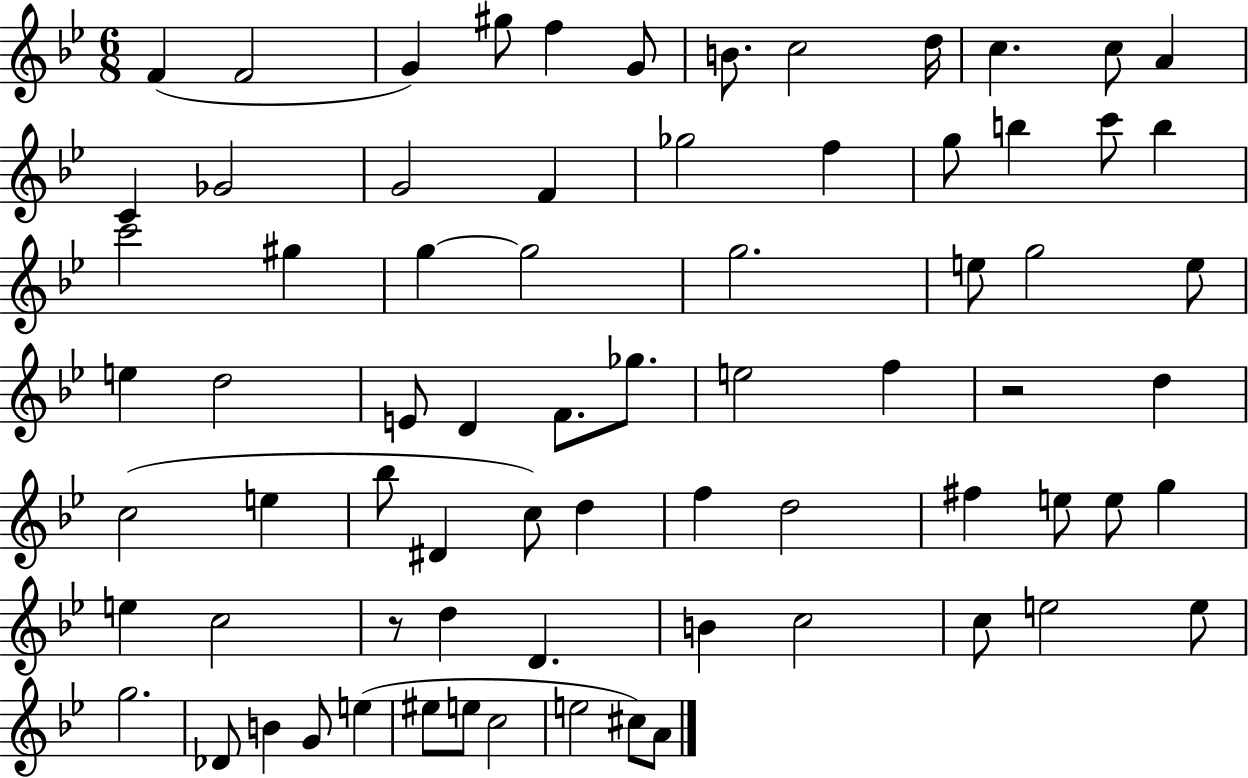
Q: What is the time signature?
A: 6/8